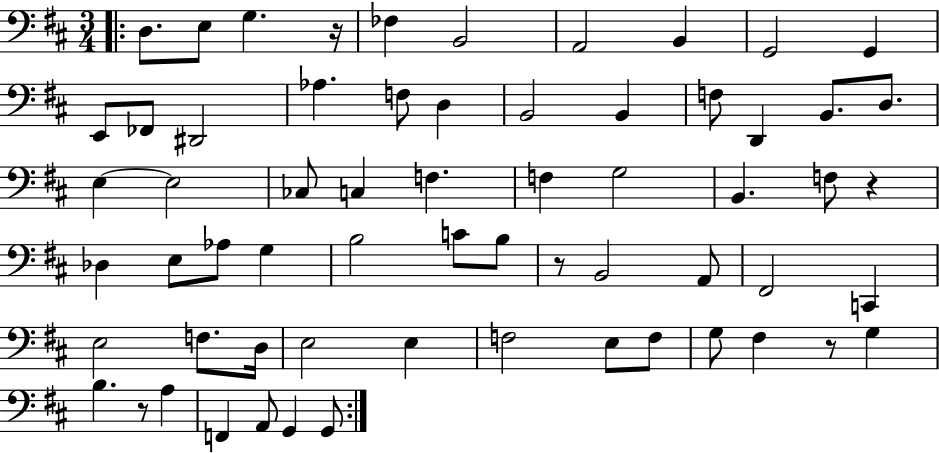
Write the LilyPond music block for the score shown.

{
  \clef bass
  \numericTimeSignature
  \time 3/4
  \key d \major
  \repeat volta 2 { \bar ".|:" d8. e8 g4. r16 | fes4 b,2 | a,2 b,4 | g,2 g,4 | \break e,8 fes,8 dis,2 | aes4. f8 d4 | b,2 b,4 | f8 d,4 b,8. d8. | \break e4~ e2 | ces8 c4 f4. | f4 g2 | b,4. f8 r4 | \break des4 e8 aes8 g4 | b2 c'8 b8 | r8 b,2 a,8 | fis,2 c,4 | \break e2 f8. d16 | e2 e4 | f2 e8 f8 | g8 fis4 r8 g4 | \break b4. r8 a4 | f,4 a,8 g,4 g,8 | }
}